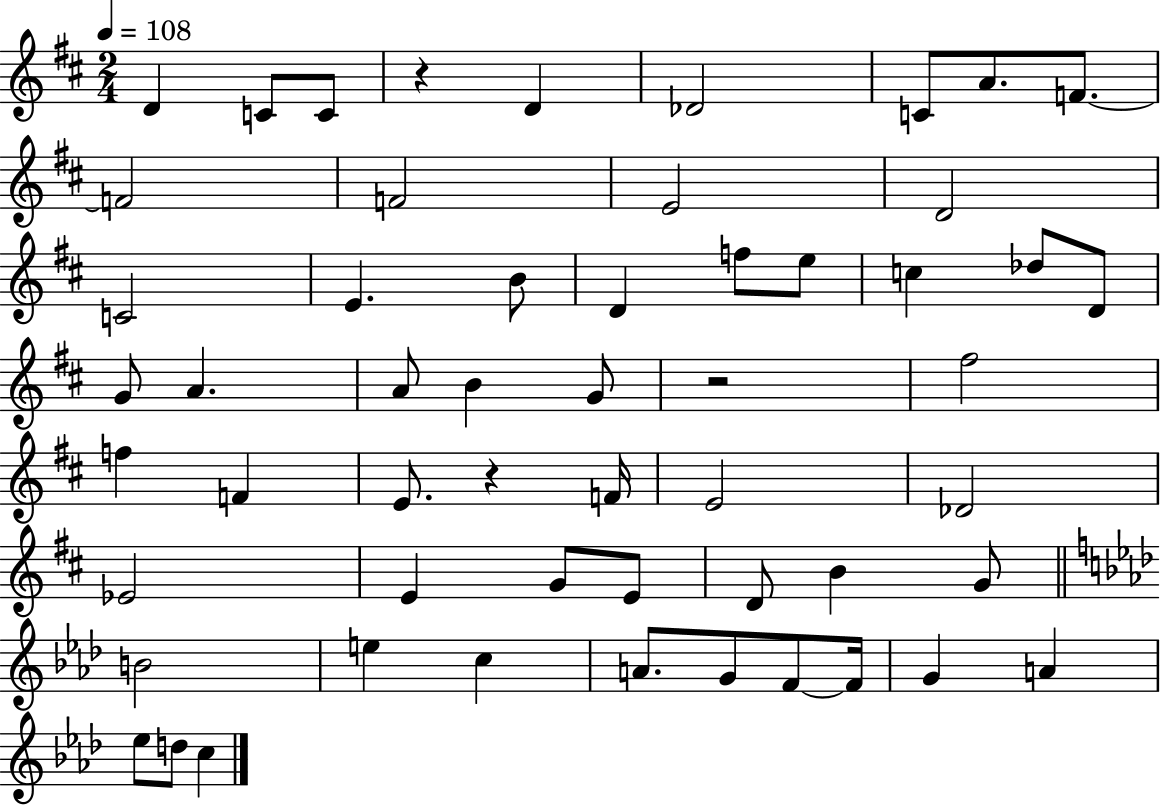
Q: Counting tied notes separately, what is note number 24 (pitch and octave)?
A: A4